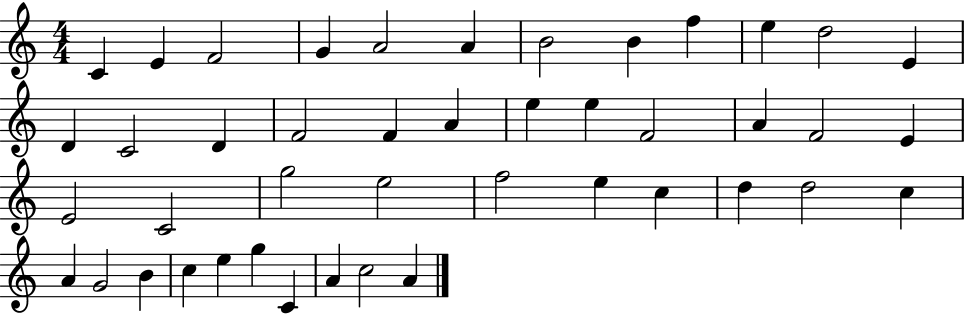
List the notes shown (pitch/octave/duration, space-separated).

C4/q E4/q F4/h G4/q A4/h A4/q B4/h B4/q F5/q E5/q D5/h E4/q D4/q C4/h D4/q F4/h F4/q A4/q E5/q E5/q F4/h A4/q F4/h E4/q E4/h C4/h G5/h E5/h F5/h E5/q C5/q D5/q D5/h C5/q A4/q G4/h B4/q C5/q E5/q G5/q C4/q A4/q C5/h A4/q